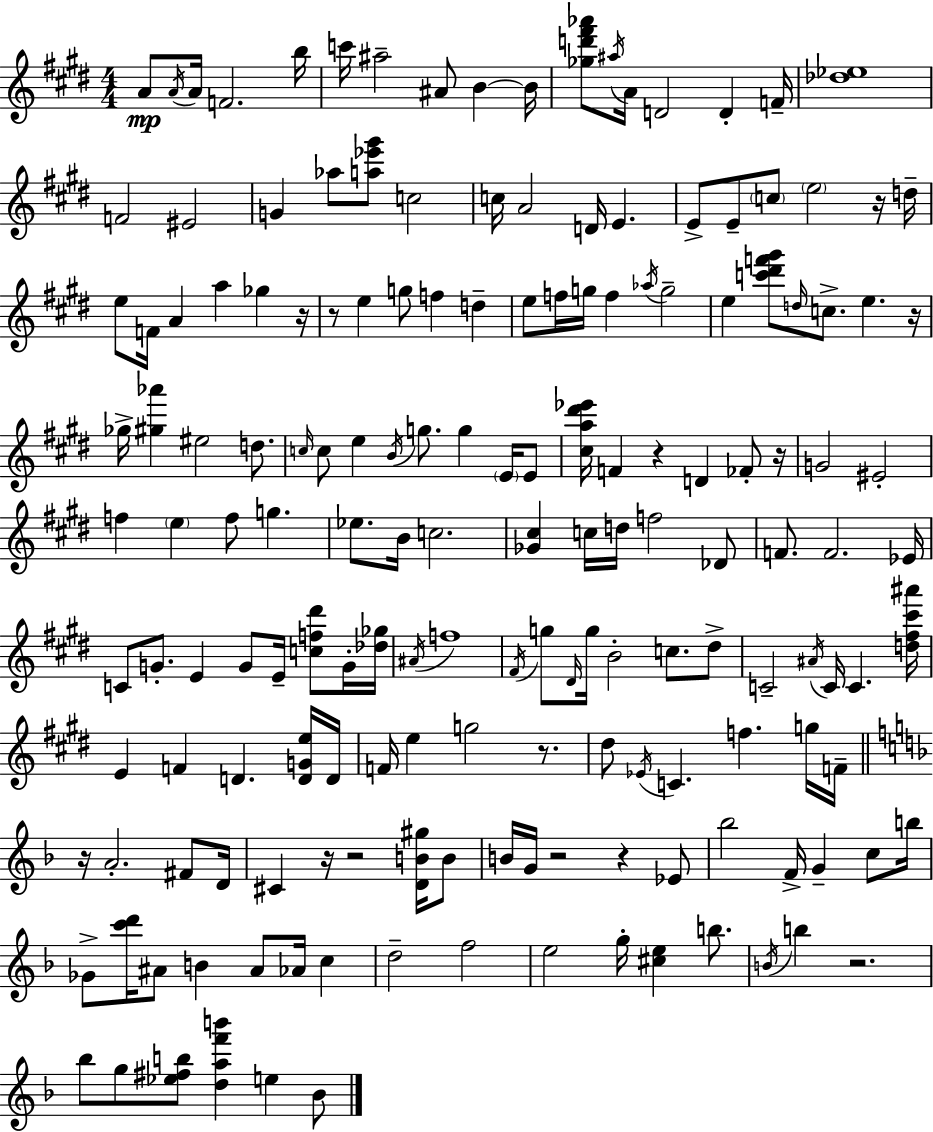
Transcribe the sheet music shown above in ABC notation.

X:1
T:
M:4/4
L:1/8
K:E
!mp!A {/A/2} A/2 =F6 b/2 | =c'/2 !tenuto!^a4 ^A B2- B/2 | [_g=d'f'_a'] {/^a/2} =A/2 =D4 .=D2 !tenuto!=F/2 | [_d_e]8 |
=F4 ^E4 | =G2 _a [=a_e'^g'] =c4 | =c/2 A4 =D/2 E3 | !accent!E !tenuto!E =c e4 z/2 !tenuto!=d/2 |
e =F/2 A2 a2 _g2 z/2 | z e2 =g =f2 !tenuto!=d2 | e =f/2 =g/2 =f2 {/_a/2} !tenuto!=g4 | e2 [=c'd'=f'g'] {=d/2} !accent!=c3/2 e3 z/2 |
!accent!_g/2 [^g_a']2 ^e4 =d3/2 | {=c/2} =c e2 {/B/2} =g3/2 =g2 E/2 E | [cad'_e']/2 =F2 z2 =D2 ._F z/2 | =G4 .^E4 |
=f2 e2 =f =g3 | _e3/2 B/2 =c6 | [_Gc]2 =c/2 =d/2 =f4 _D | =F3/2 =F6 _E/2 |
=C .=G3/2 E2 =G !tenuto!E/2 [=c=fd'] .=G/2 [_d_g]/2 | {/^A/2} =f8 | {/F/2} =g {D/2} =g/2 .B4 =c3/2 !accent!d | !tenuto!=C4 {/^A/2} =C/2 =C3 [=df^c'^a']/2 |
E2 =F2 =D3 [=D=Ge]/2 =D/2 | =F/2 e2 =g4 z3/2 | d {/_E/2} =C3 =f3 =g/2 !tenuto!=F/2 ||
K:F
z/2 .A6 ^F D/2 | ^C2 z/2 z4 [D=B^g]/2 =B | =B/2 G/2 z4 z2 _E | b4 !accent!F/2 !tenuto!G2 c =b/2 |
!accent!_G [c'd']/2 ^A =B2 ^A _A/2 c2 | !tenuto!d4 f4 | e4 .g/2 [^ce]2 =b3/2 | {/=B/2} =b2 z6 |
b g [_e^f=b] [da=f'=b']2 =e2 _B |]